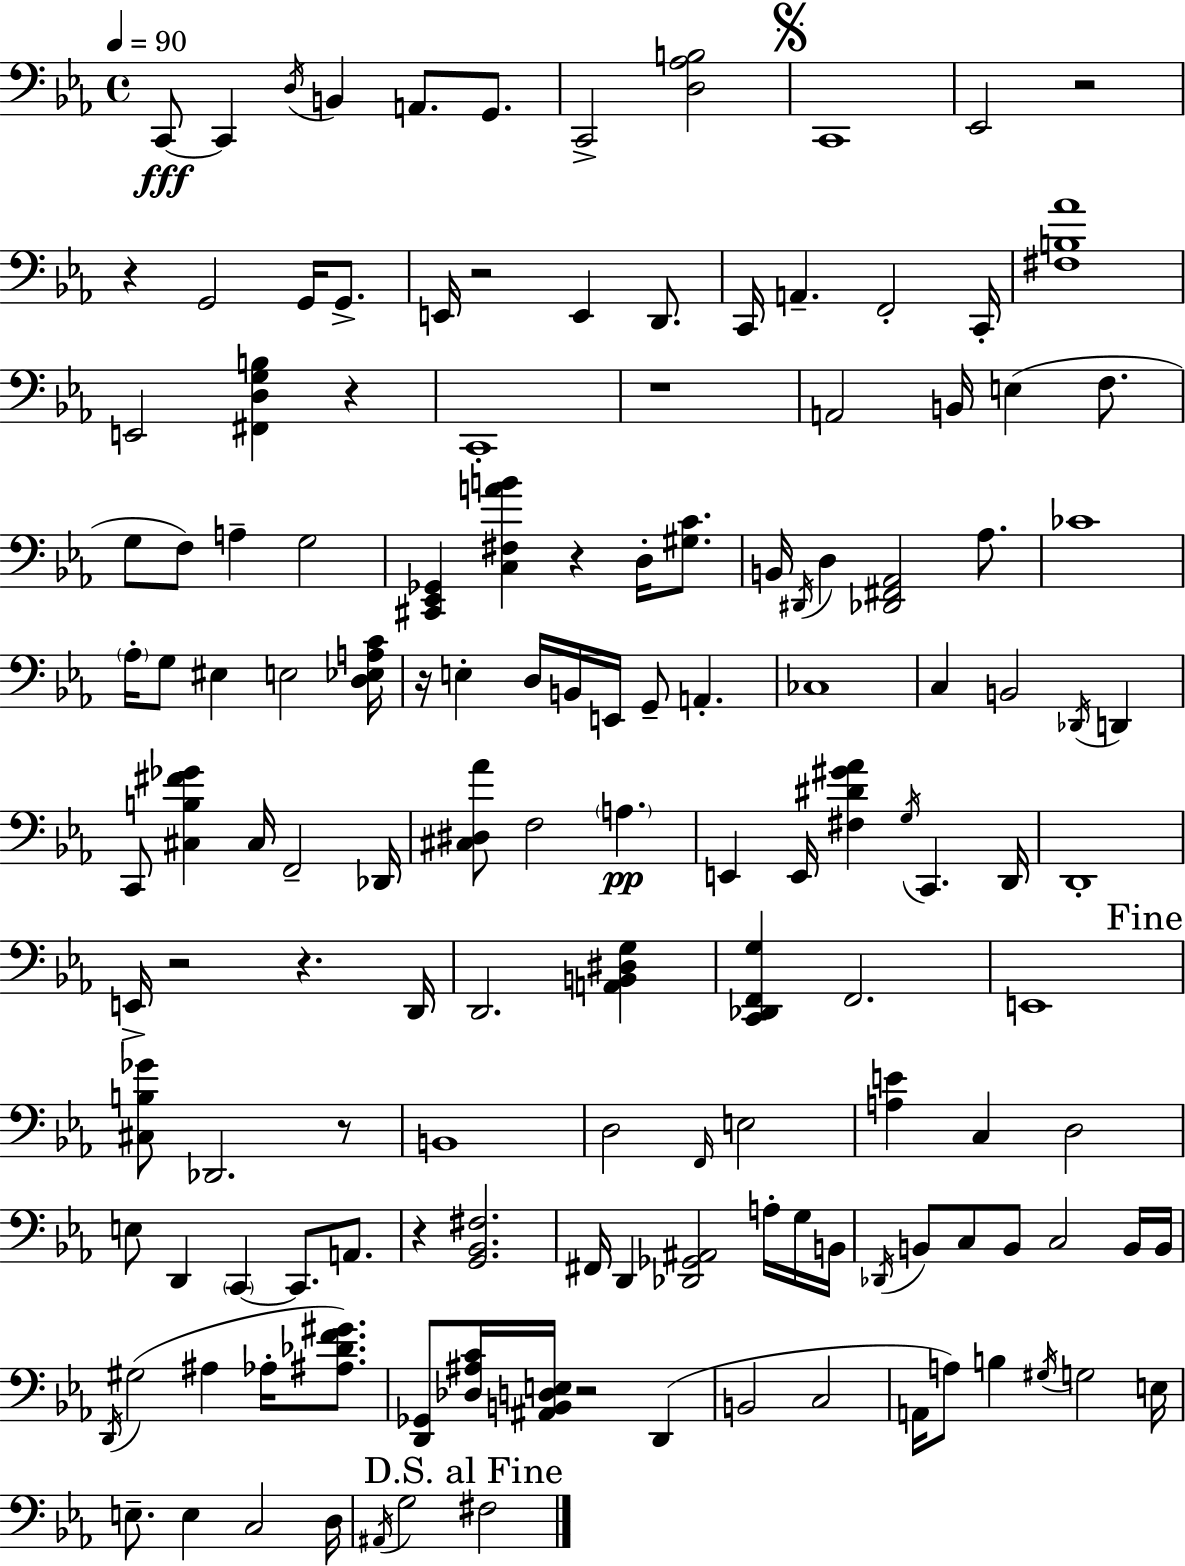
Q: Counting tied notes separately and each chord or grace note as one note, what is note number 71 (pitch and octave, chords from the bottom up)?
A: C2